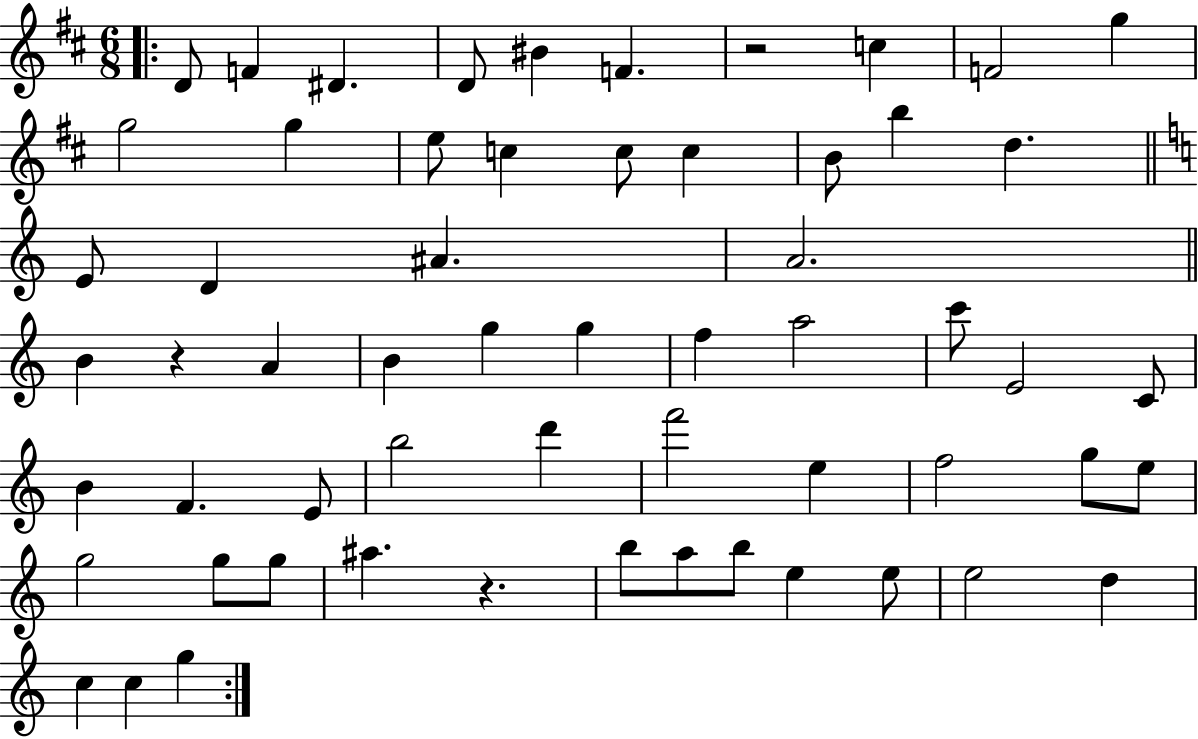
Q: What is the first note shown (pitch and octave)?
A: D4